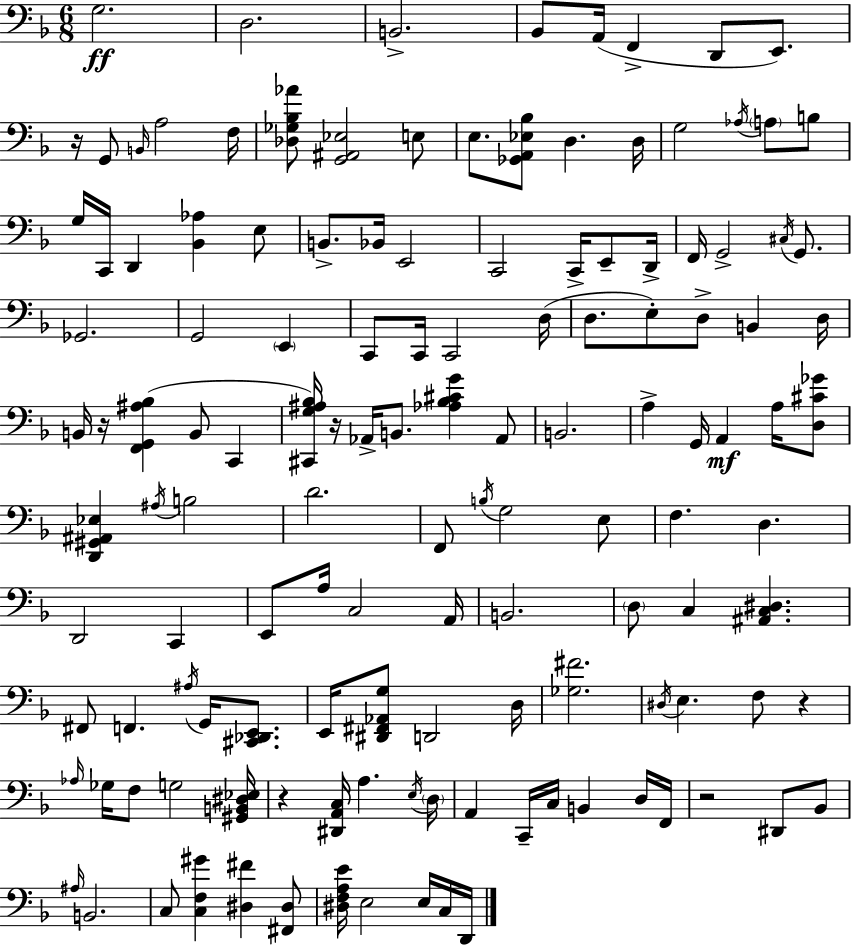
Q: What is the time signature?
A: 6/8